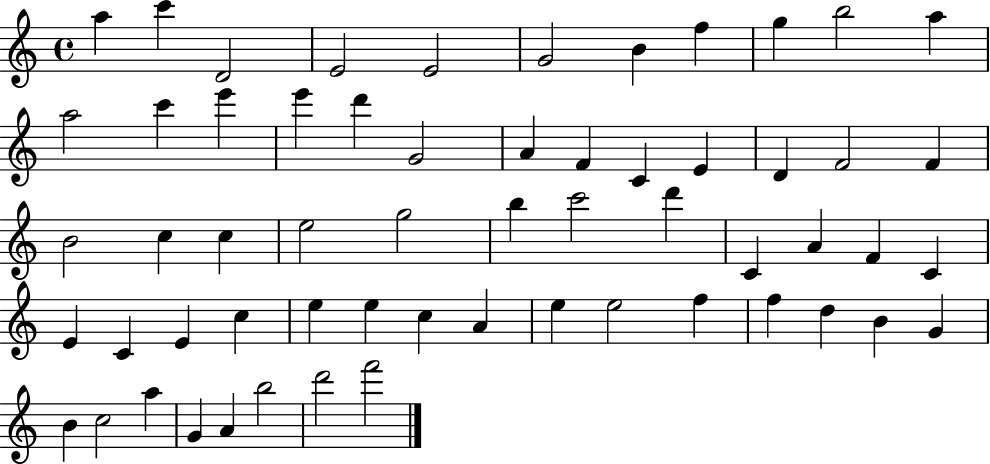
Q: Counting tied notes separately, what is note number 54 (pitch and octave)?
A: A5